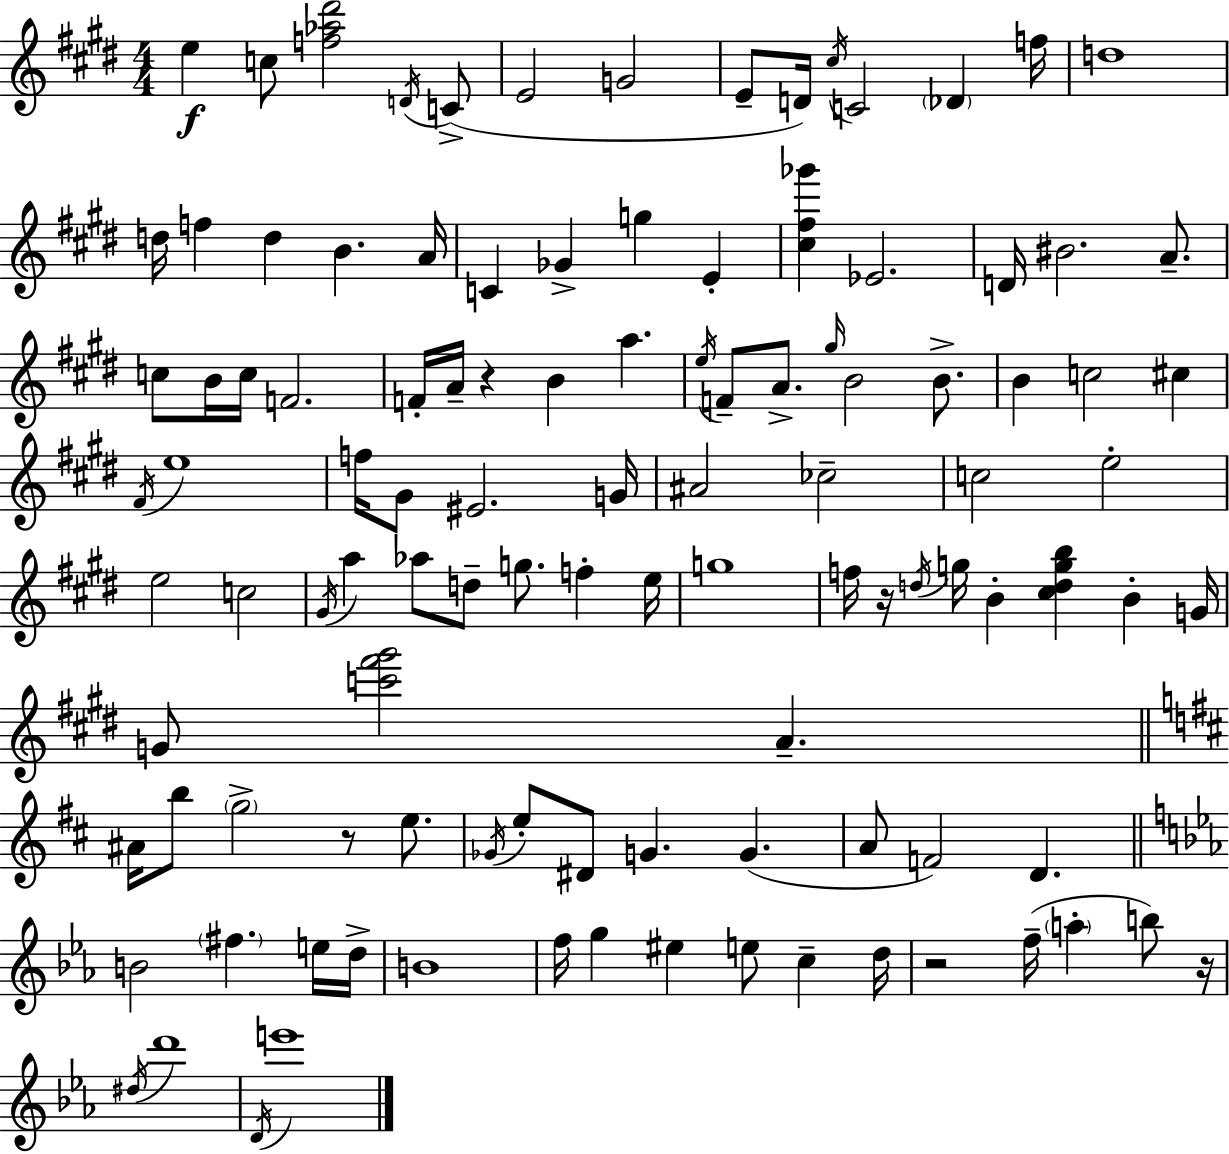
X:1
T:
M:4/4
L:1/8
K:E
!f!e2 =c [=f_ad']4 {/=D/2} (!accent!=C | E4 =G4 | !tenuto!E =D/2) {/c/2} =C4 _D2 =f/2 | =d8 |
=d/2 =f2 =d2 B3 A/2 | =C2 !accent!_G2 =g2 .E2 | [cf_g']2 _E6 | =D/2 ^B6 !tenuto!A3/2 |
=c B/2 =c/2 =F6 | .=F/2 !tenuto!A/2 z2 B2 a3 | {/e/2} !tenuto!=F !accent!A3/2 {g/2} B4 !accent!B3/2 | B2 =c4 ^c2 |
{/F/2} e8 | =f/2 G ^E6 =G/2 | ^A4 !tenuto!_c4 | =c4 .e4 |
e4 =c4 | {/G/2} a2 _a !tenuto!=d =g3/2 .=f2 e/2 | =g8 | =f/2 z/2 {/=d/2} =g/2 .B2 [c=d=gb]2 .B2 =G/2 |
=G [=c'f'^g']4 !tenuto!A3 ||
K:D
^A/2 b !accent!g4 z e3/2 | {/_G/2} .e ^D =G3 (=G3 | A =F4) D3 ||
K:Eb
=B4 ^f3 =e/2 !accent!d/2 | =B8 | f/2 g2 ^e2 =e !tenuto!c2 d/2 | z4 (!tenuto!f/2 .=a2 =b) z/2 |
{/^d/2} =d'8 | {/D/2} =e'8 |]